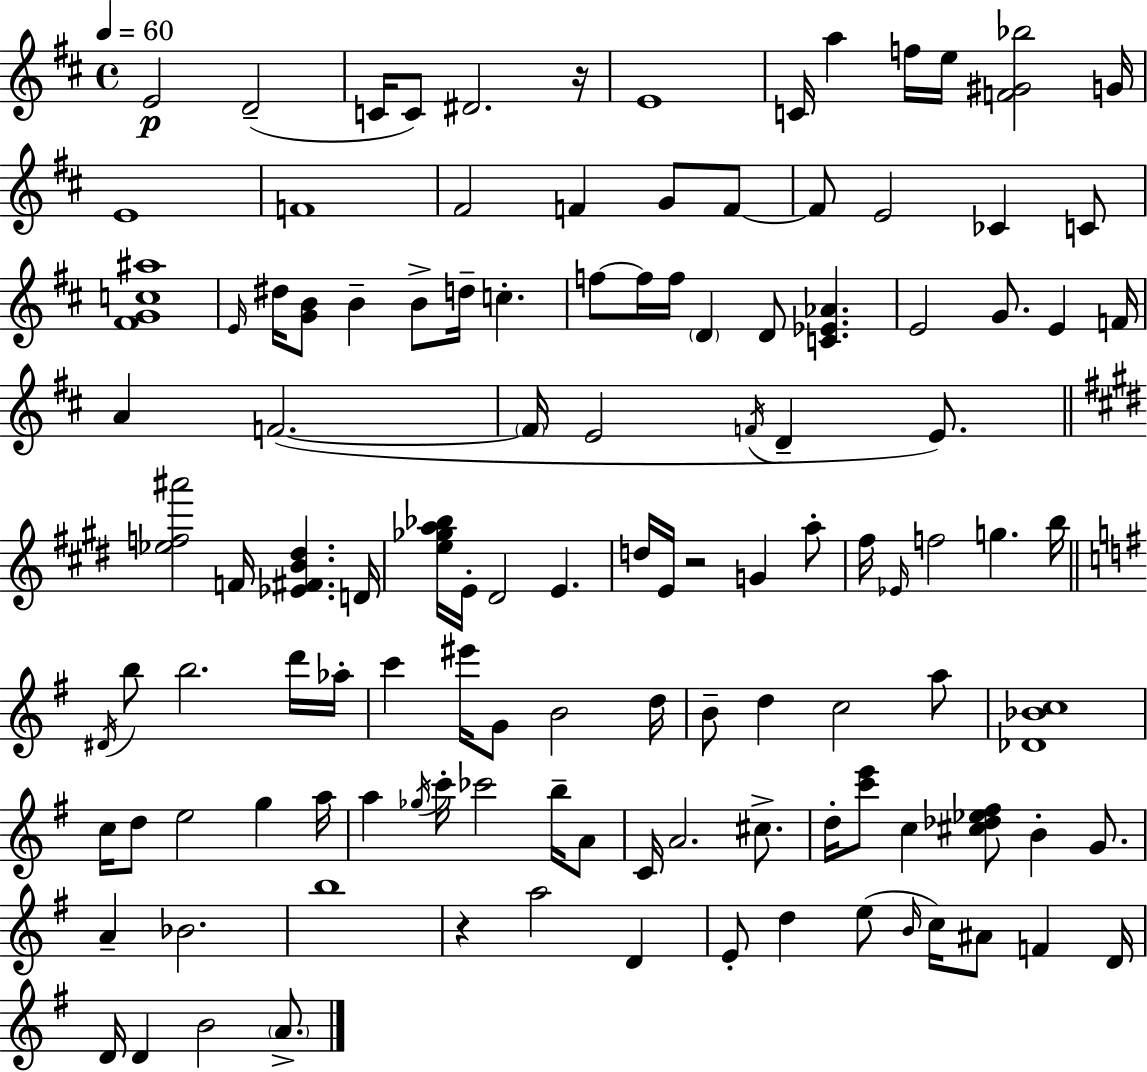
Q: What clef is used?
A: treble